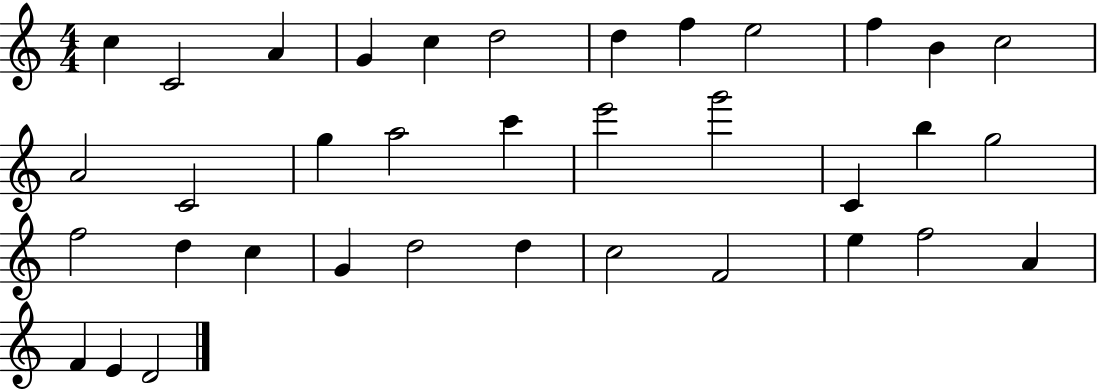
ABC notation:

X:1
T:
M:4/4
L:1/8
K:C
c2 C4 A2 | G2 c2 d4 | d2 f2 e4 | f2 B2 c4 |
A4 C4 | g2 a4 c'2 | e'4 g'4 | C2 b2 g4 |
f4 d2 c2 | G2 d4 d2 | c4 F4 | e2 f4 A2 |
F2 E2 D4 |]